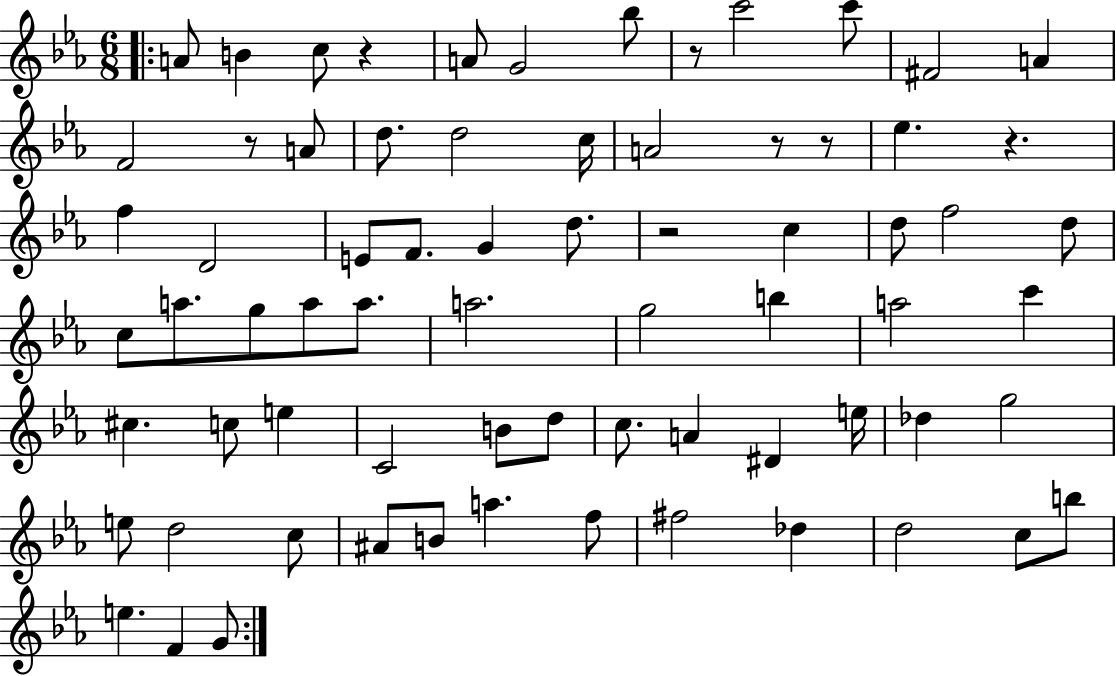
A4/e B4/q C5/e R/q A4/e G4/h Bb5/e R/e C6/h C6/e F#4/h A4/q F4/h R/e A4/e D5/e. D5/h C5/s A4/h R/e R/e Eb5/q. R/q. F5/q D4/h E4/e F4/e. G4/q D5/e. R/h C5/q D5/e F5/h D5/e C5/e A5/e. G5/e A5/e A5/e. A5/h. G5/h B5/q A5/h C6/q C#5/q. C5/e E5/q C4/h B4/e D5/e C5/e. A4/q D#4/q E5/s Db5/q G5/h E5/e D5/h C5/e A#4/e B4/e A5/q. F5/e F#5/h Db5/q D5/h C5/e B5/e E5/q. F4/q G4/e